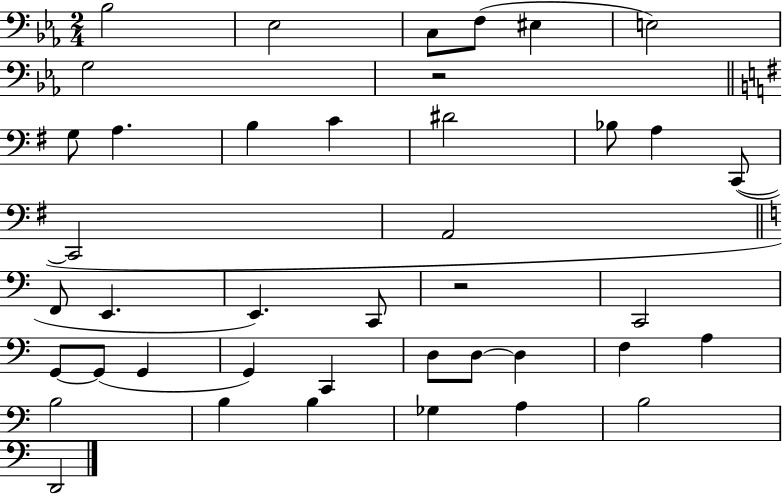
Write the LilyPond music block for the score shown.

{
  \clef bass
  \numericTimeSignature
  \time 2/4
  \key ees \major
  bes2 | ees2 | c8 f8( eis4 | e2) | \break g2 | r2 | \bar "||" \break \key e \minor g8 a4. | b4 c'4 | dis'2 | bes8 a4 c,8~( | \break c,2 | a,2 | \bar "||" \break \key c \major f,8 e,4. | e,4.) c,8 | r2 | c,2 | \break g,8~ g,8( g,4 | g,4) c,4 | d8 d8~ d4 | f4 a4 | \break b2 | b4 b4 | ges4 a4 | b2 | \break d,2 | \bar "|."
}